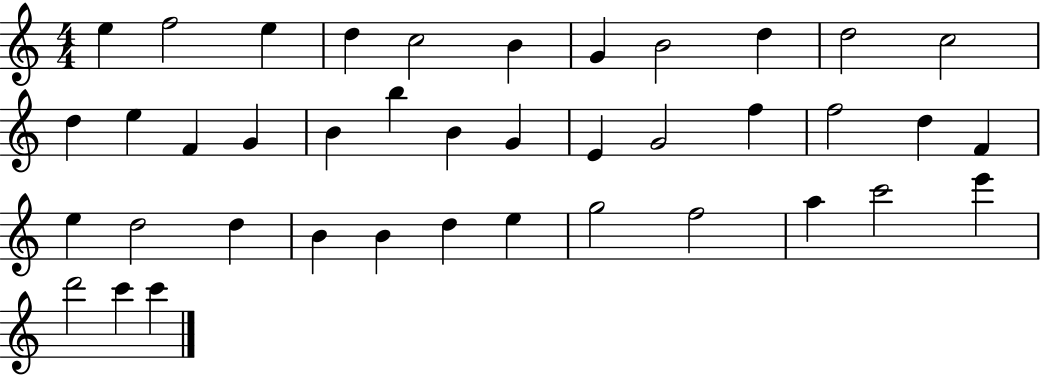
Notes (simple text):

E5/q F5/h E5/q D5/q C5/h B4/q G4/q B4/h D5/q D5/h C5/h D5/q E5/q F4/q G4/q B4/q B5/q B4/q G4/q E4/q G4/h F5/q F5/h D5/q F4/q E5/q D5/h D5/q B4/q B4/q D5/q E5/q G5/h F5/h A5/q C6/h E6/q D6/h C6/q C6/q